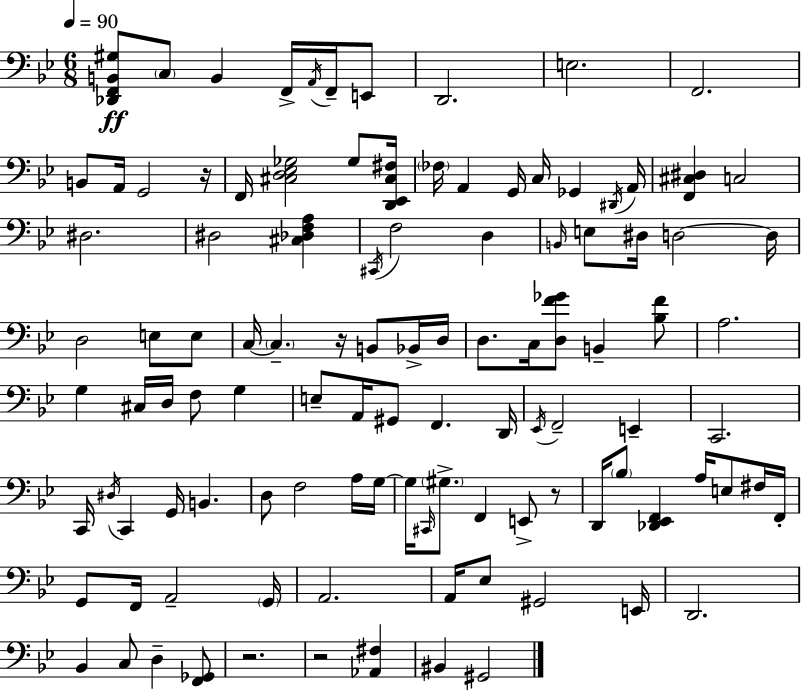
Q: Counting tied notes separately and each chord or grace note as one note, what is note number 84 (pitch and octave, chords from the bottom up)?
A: E3